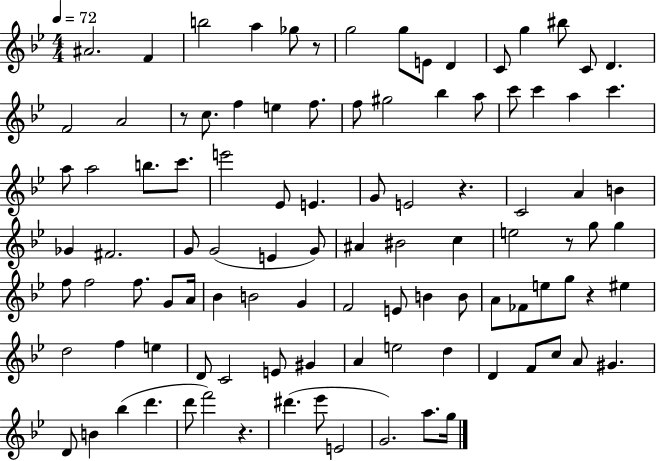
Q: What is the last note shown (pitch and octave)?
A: G5